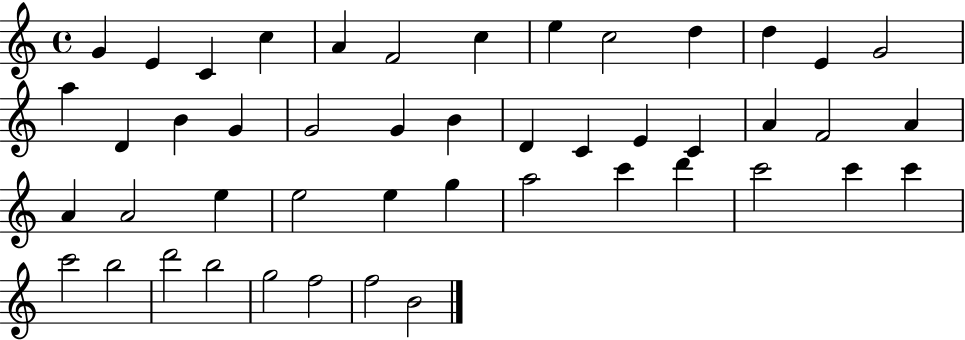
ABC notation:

X:1
T:
M:C
L:1/8
K:C
G2 E2 C2 c2 | A2 F4 c2 | e2 c4 d2 | d2 E2 G4 |
a2 D2 B2 G2 | G4 G2 B2 | D2 C2 E2 C2 | A2 F4 A2 |
A2 A4 e2 | e4 e2 g2 | a4 c'2 d'2 | c'4 c'2 c'2 |
c'4 b4 | d'4 b4 | g4 f4 | f4 B4 |]